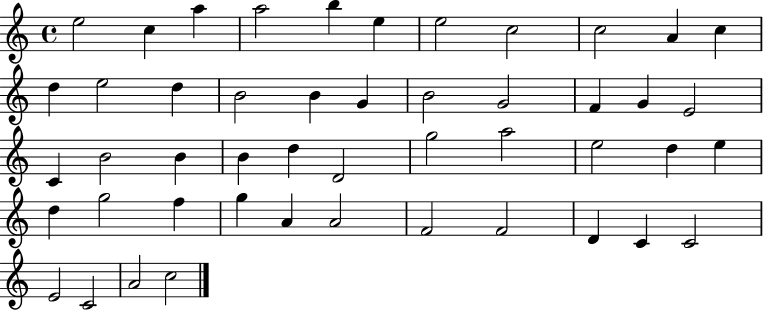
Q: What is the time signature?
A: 4/4